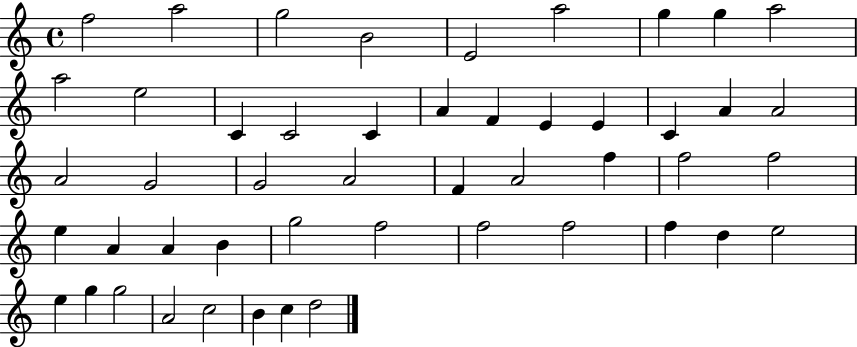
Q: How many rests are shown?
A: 0